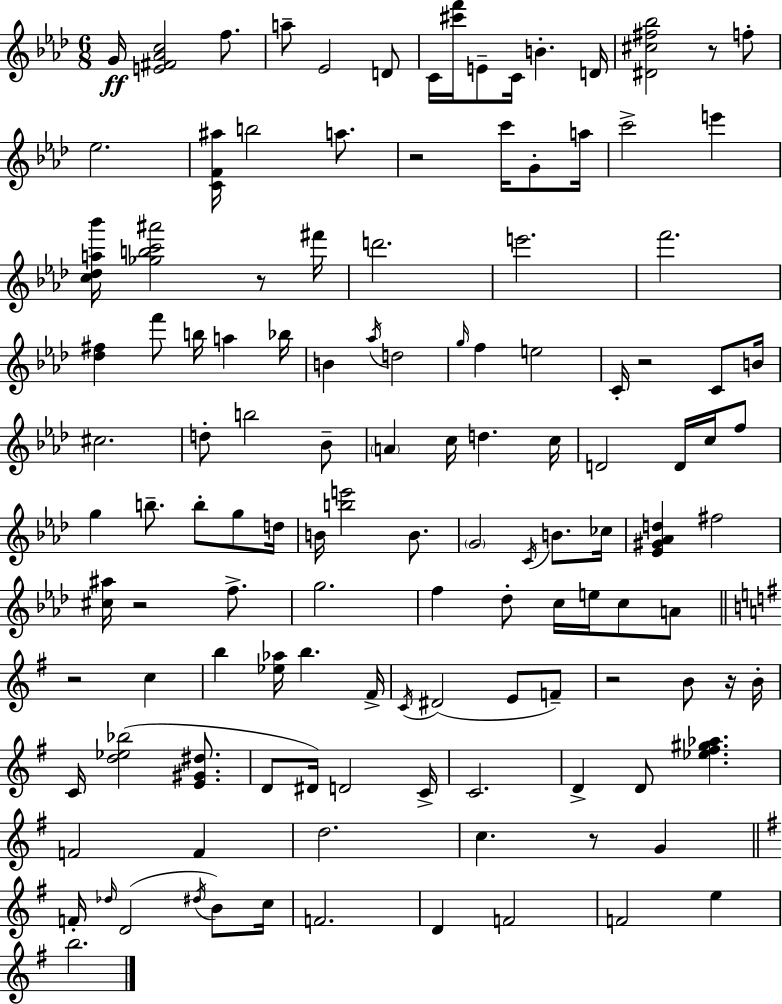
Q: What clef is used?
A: treble